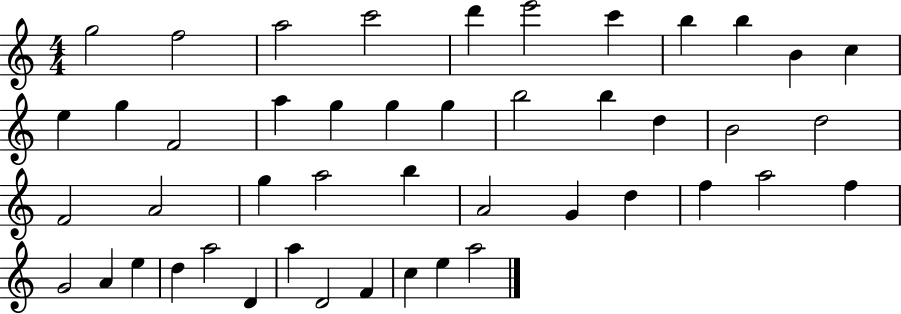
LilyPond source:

{
  \clef treble
  \numericTimeSignature
  \time 4/4
  \key c \major
  g''2 f''2 | a''2 c'''2 | d'''4 e'''2 c'''4 | b''4 b''4 b'4 c''4 | \break e''4 g''4 f'2 | a''4 g''4 g''4 g''4 | b''2 b''4 d''4 | b'2 d''2 | \break f'2 a'2 | g''4 a''2 b''4 | a'2 g'4 d''4 | f''4 a''2 f''4 | \break g'2 a'4 e''4 | d''4 a''2 d'4 | a''4 d'2 f'4 | c''4 e''4 a''2 | \break \bar "|."
}